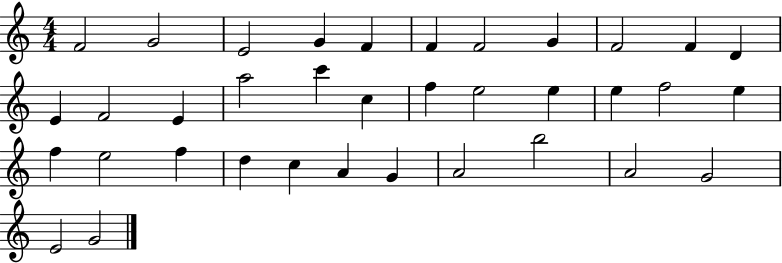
X:1
T:
M:4/4
L:1/8
K:C
F4 G4 | E4 G2 F2 | F2 F4 G2 | F4 F2 D2 |
E2 F4 E2 | a4 c'2 c2 | f2 e4 e2 | e2 f4 e2 |
f2 e4 f2 | d2 c2 A2 G2 | A4 b4 | A4 G4 |
E4 G4 |]